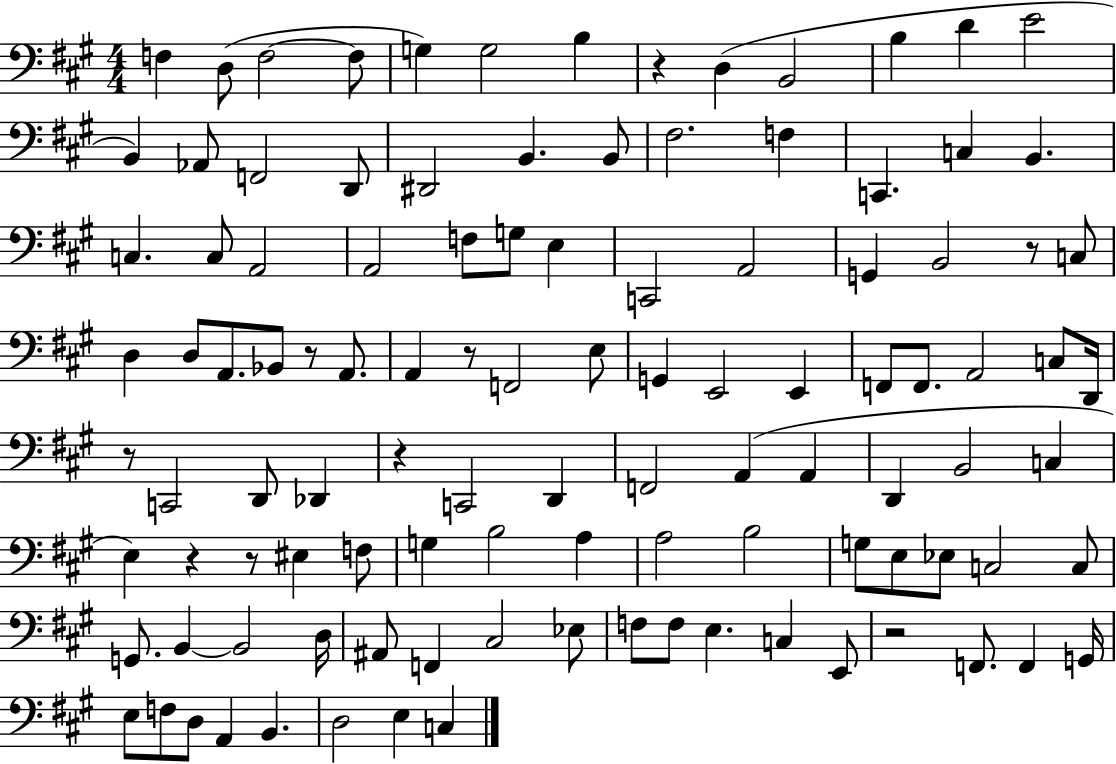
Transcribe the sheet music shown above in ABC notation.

X:1
T:
M:4/4
L:1/8
K:A clef=bass
=F,2 (D, =F,4- =F, | =G,2) =G,4 B,2 | z2 (D,2 B,,4 | B,2 D2 E4 |
B,,2) _A,, =F,,4 D,, | ^D,,4 B,,3 B,, | F,6 =F,2 | =C,,3 =C,2 B,,3 |
=C,3 =C, A,,4 | A,,4 =F, =G, E,2 | =C,,4 A,,4 | =G,,2 B,,4 z =C, |
D,2 D, A,,3/2 _B,, z A,,3/2 | A,,2 z =F,,4 E, | =G,,2 E,,4 E,,2 | =F,, =F,,3/2 A,,4 =C, D,,/2 |
z =C,,4 D,, _D,,2 | z2 =C,,4 D,,2 | =F,,4 (A,,2 A,,2 | D,,2 B,,4 =C,2 |
E,2) z2 z ^E,2 =F, | =G,2 B,4 A,2 | A,4 B,4 | =G, E, _E, =C,4 =C, |
=G,,3/2 B,,2- B,,4 D,/2 | ^A,, =F,,2 C,4 _E, | =F, =F, E,3 =C,2 E,, | z4 =F,,3/2 =F,,2 =G,,/2 |
E, =F, D, A,,2 B,,3 | D,4 E,2 =C,2 |]